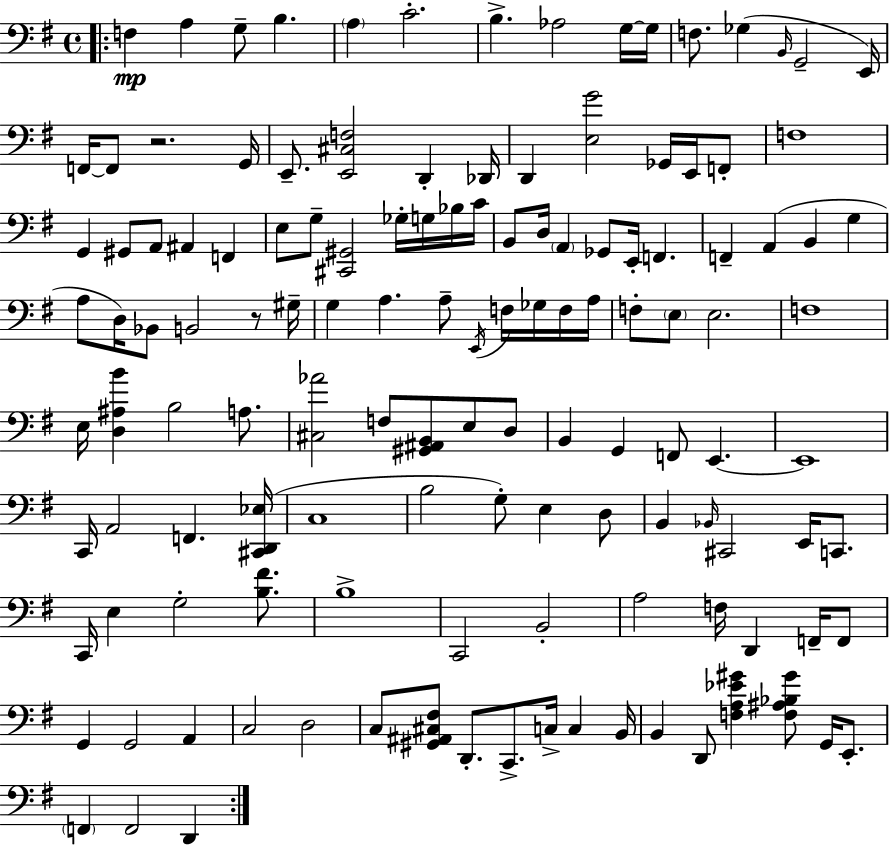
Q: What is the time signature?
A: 4/4